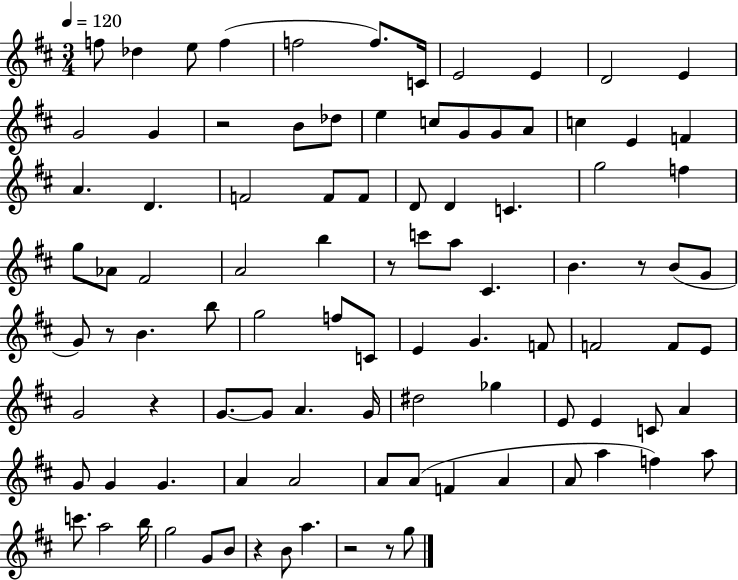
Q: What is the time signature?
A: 3/4